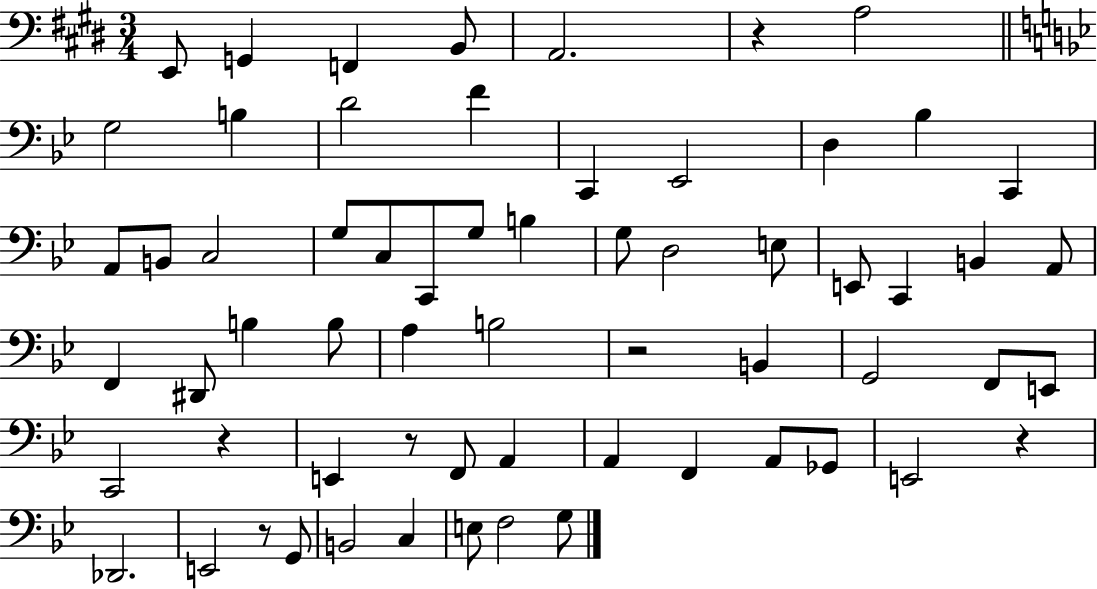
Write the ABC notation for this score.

X:1
T:
M:3/4
L:1/8
K:E clef=bass
E,, =G,,2 =F,,2 B,, | A,,6 | z2 A,4 ||
K:Gm clef=bass
G,4 =B,2 | D4 F2 | C,,2 E,,4 | D,2 B,2 C,,2 |
A,, =B,, C,4 | G, C, C,, G, =B,2 | G, D,4 =E, | =E,, C,,2 =B,,2 A,, |
F,,2 ^D,, =B,2 =B, | A,2 =B,4 | z4 =B,,2 | G,,4 F,, =E,, |
C,,4 z2 | =E,,2 z F,, A,,2 | A,,2 F,,2 A,, _G,, | =E,,4 z2 |
_D,,6 | =E,,4 z G,, | =B,,4 C,2 | =E, F,4 G, |]